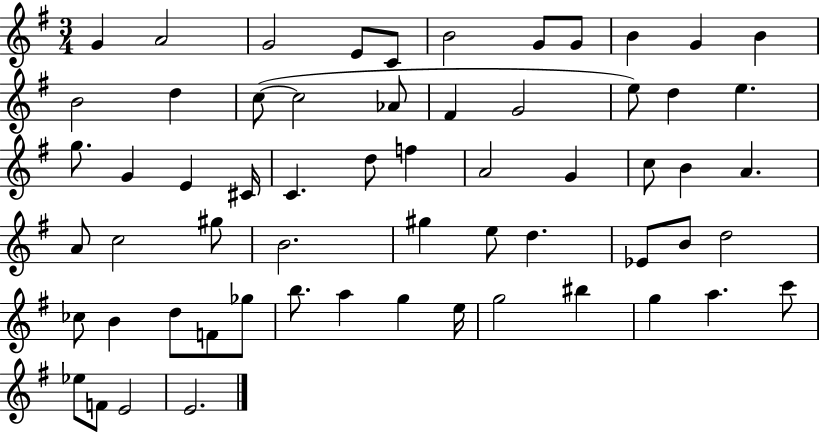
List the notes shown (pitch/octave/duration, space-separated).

G4/q A4/h G4/h E4/e C4/e B4/h G4/e G4/e B4/q G4/q B4/q B4/h D5/q C5/e C5/h Ab4/e F#4/q G4/h E5/e D5/q E5/q. G5/e. G4/q E4/q C#4/s C4/q. D5/e F5/q A4/h G4/q C5/e B4/q A4/q. A4/e C5/h G#5/e B4/h. G#5/q E5/e D5/q. Eb4/e B4/e D5/h Cb5/e B4/q D5/e F4/e Gb5/e B5/e. A5/q G5/q E5/s G5/h B#5/q G5/q A5/q. C6/e Eb5/e F4/e E4/h E4/h.